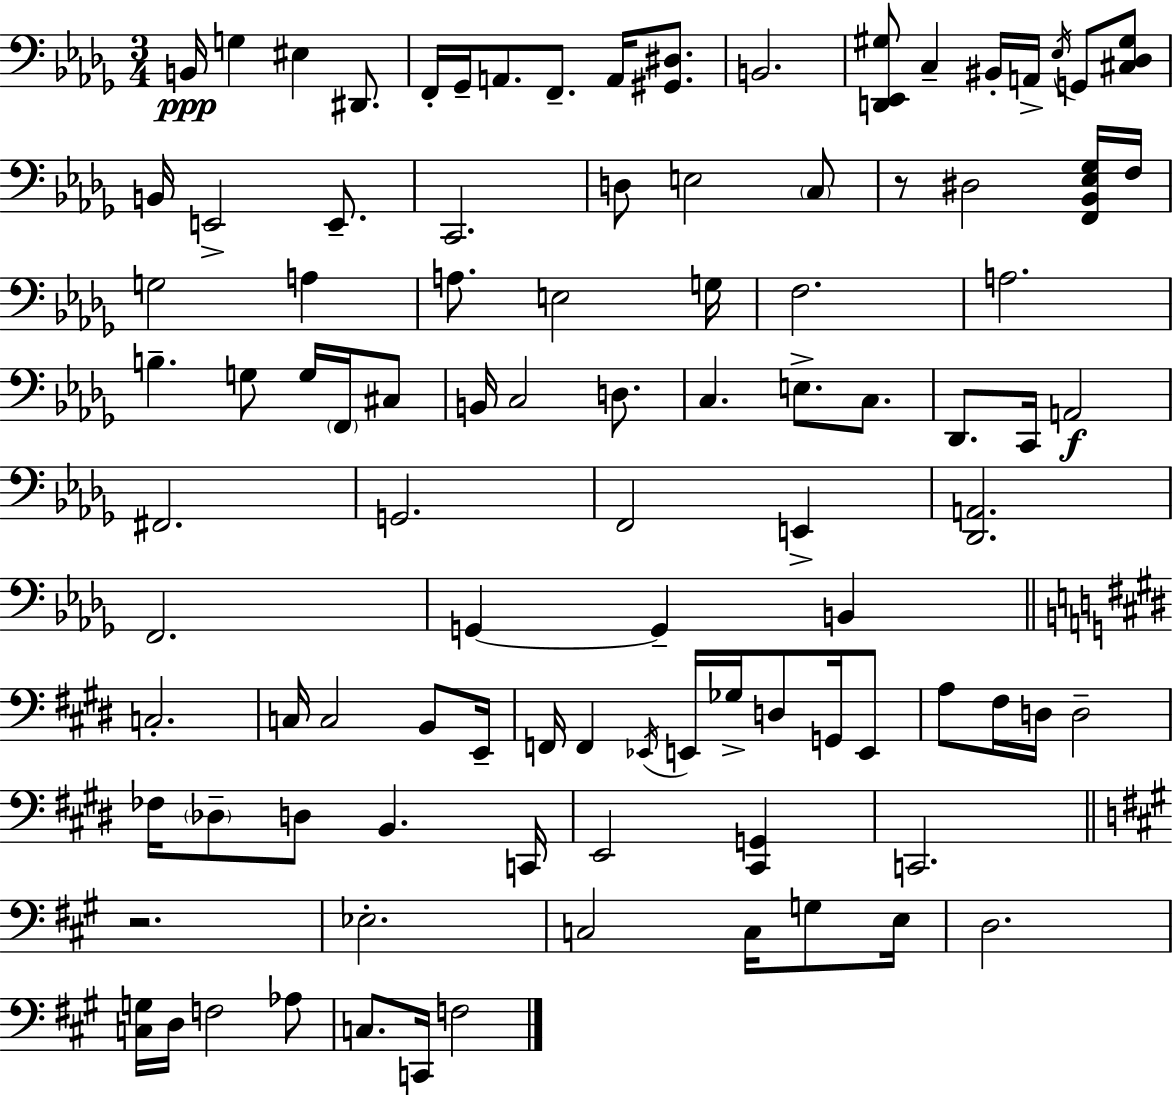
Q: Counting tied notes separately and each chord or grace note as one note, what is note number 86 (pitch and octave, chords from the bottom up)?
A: C3